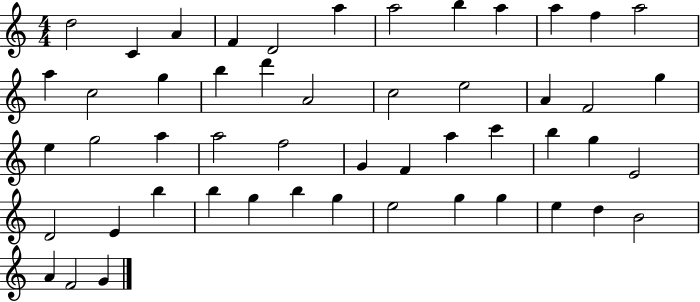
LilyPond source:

{
  \clef treble
  \numericTimeSignature
  \time 4/4
  \key c \major
  d''2 c'4 a'4 | f'4 d'2 a''4 | a''2 b''4 a''4 | a''4 f''4 a''2 | \break a''4 c''2 g''4 | b''4 d'''4 a'2 | c''2 e''2 | a'4 f'2 g''4 | \break e''4 g''2 a''4 | a''2 f''2 | g'4 f'4 a''4 c'''4 | b''4 g''4 e'2 | \break d'2 e'4 b''4 | b''4 g''4 b''4 g''4 | e''2 g''4 g''4 | e''4 d''4 b'2 | \break a'4 f'2 g'4 | \bar "|."
}